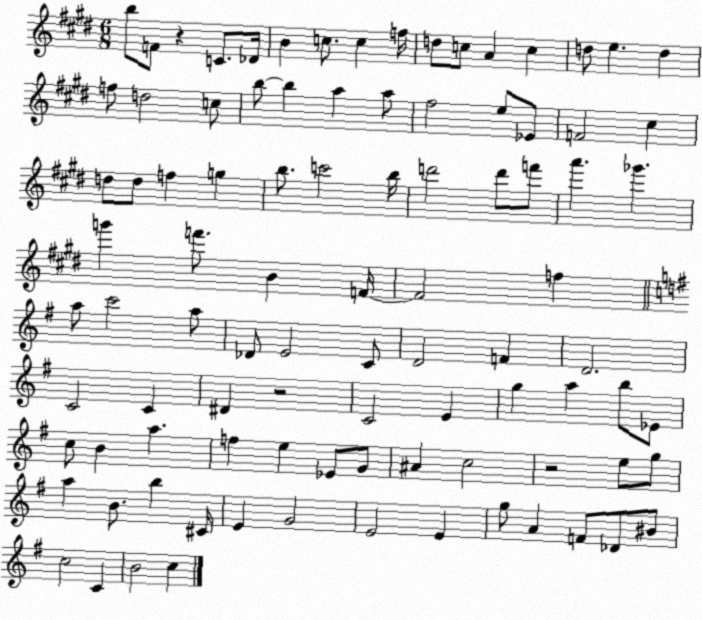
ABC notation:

X:1
T:
M:6/8
L:1/8
K:E
b =F z2 =C3/2 _D/2 | B2 =c3/2 =c2 =f/2 | =d =c A2 =c2 | =d e3 =d2 |
=f =d4 =c | b- b2 a2 a | f4 e _E | =F4 c2 |
=d =d =f2 =g2 | b3/2 =c'4 b/2 | =d'4 =d' =f' | a'3 _g'3 |
=g'2 =f'3/2 B2 =F/2- | =F4 =f2 ||
K:G
a c'4 a | _D E4 C | D4 =F2 | D6 |
C4 C2 | ^D2 z4 | C4 E2 | g2 a2 b _E |
c B2 a3 | =f2 e2 _E G | ^A2 c4 | z4 e g |
a2 B3/2 b2 ^C/2 | E2 G4 | E4 E2 | g A2 =F _D ^B |
c4 C2 | B4 c2 |]